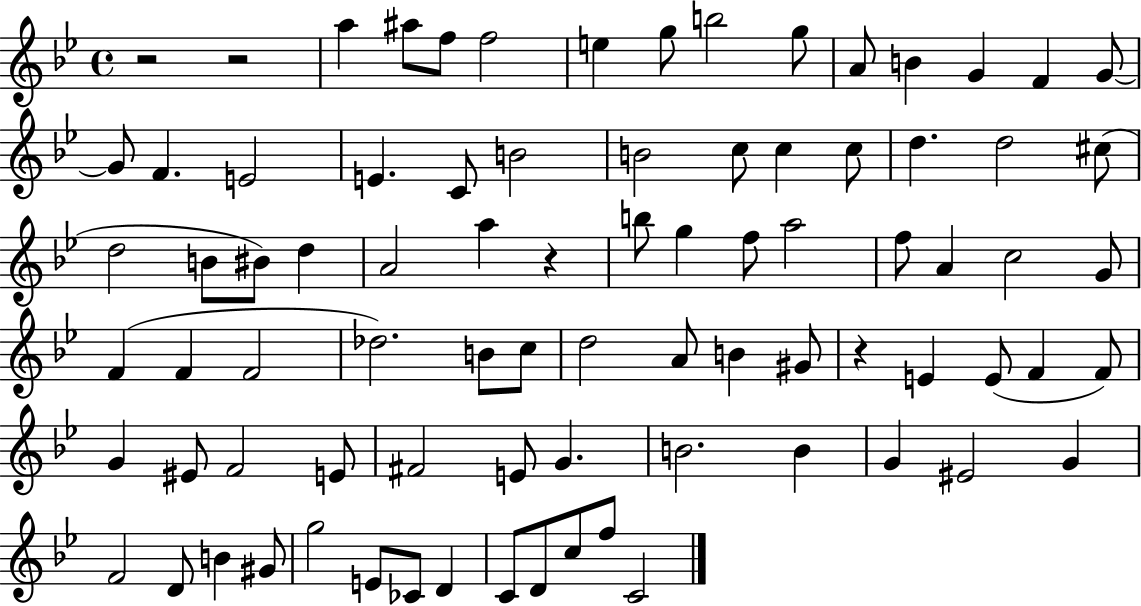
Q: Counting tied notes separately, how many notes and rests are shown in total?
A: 83